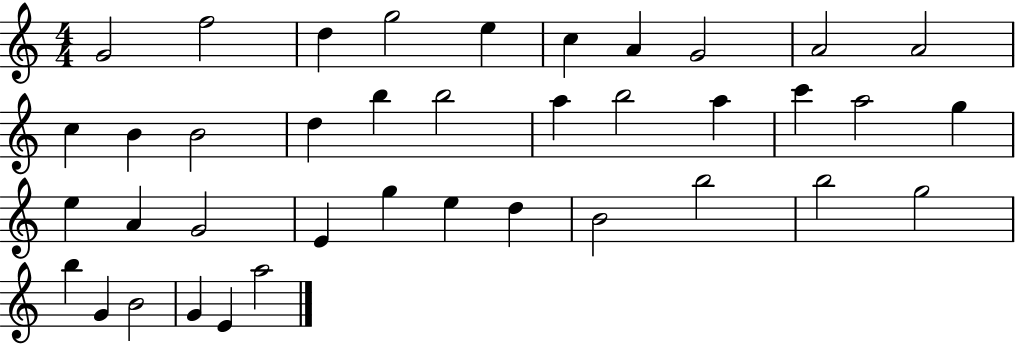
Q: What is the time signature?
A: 4/4